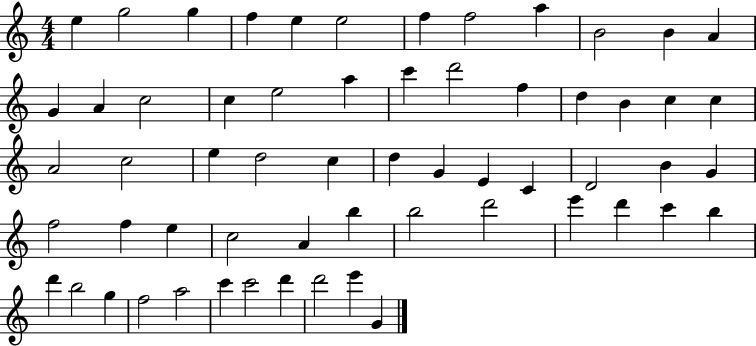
E5/q G5/h G5/q F5/q E5/q E5/h F5/q F5/h A5/q B4/h B4/q A4/q G4/q A4/q C5/h C5/q E5/h A5/q C6/q D6/h F5/q D5/q B4/q C5/q C5/q A4/h C5/h E5/q D5/h C5/q D5/q G4/q E4/q C4/q D4/h B4/q G4/q F5/h F5/q E5/q C5/h A4/q B5/q B5/h D6/h E6/q D6/q C6/q B5/q D6/q B5/h G5/q F5/h A5/h C6/q C6/h D6/q D6/h E6/q G4/q